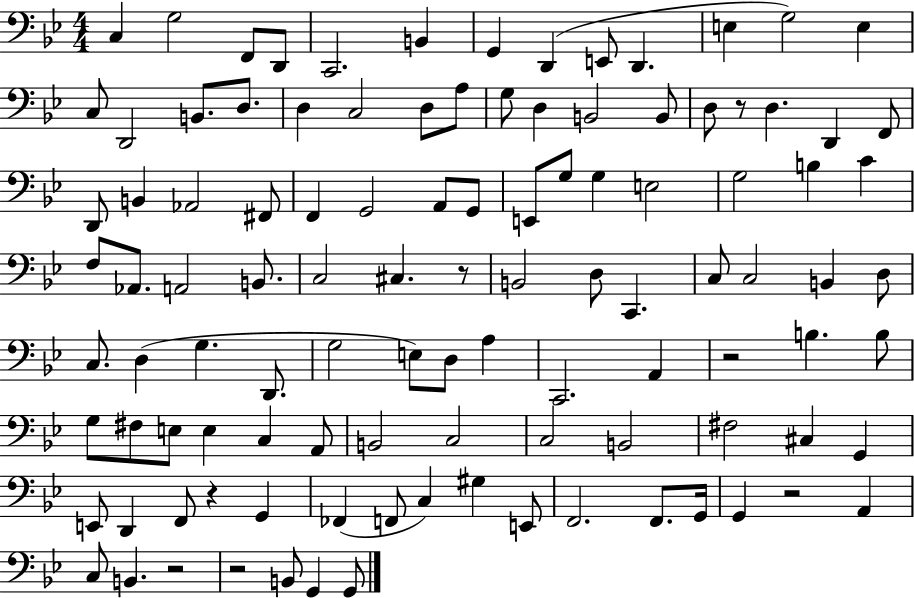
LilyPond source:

{
  \clef bass
  \numericTimeSignature
  \time 4/4
  \key bes \major
  c4 g2 f,8 d,8 | c,2. b,4 | g,4 d,4( e,8 d,4. | e4 g2) e4 | \break c8 d,2 b,8. d8. | d4 c2 d8 a8 | g8 d4 b,2 b,8 | d8 r8 d4. d,4 f,8 | \break d,8 b,4 aes,2 fis,8 | f,4 g,2 a,8 g,8 | e,8 g8 g4 e2 | g2 b4 c'4 | \break f8 aes,8. a,2 b,8. | c2 cis4. r8 | b,2 d8 c,4. | c8 c2 b,4 d8 | \break c8. d4( g4. d,8. | g2 e8) d8 a4 | c,2. a,4 | r2 b4. b8 | \break g8 fis8 e8 e4 c4 a,8 | b,2 c2 | c2 b,2 | fis2 cis4 g,4 | \break e,8 d,4 f,8 r4 g,4 | fes,4( f,8 c4) gis4 e,8 | f,2. f,8. g,16 | g,4 r2 a,4 | \break c8 b,4. r2 | r2 b,8 g,4 g,8 | \bar "|."
}